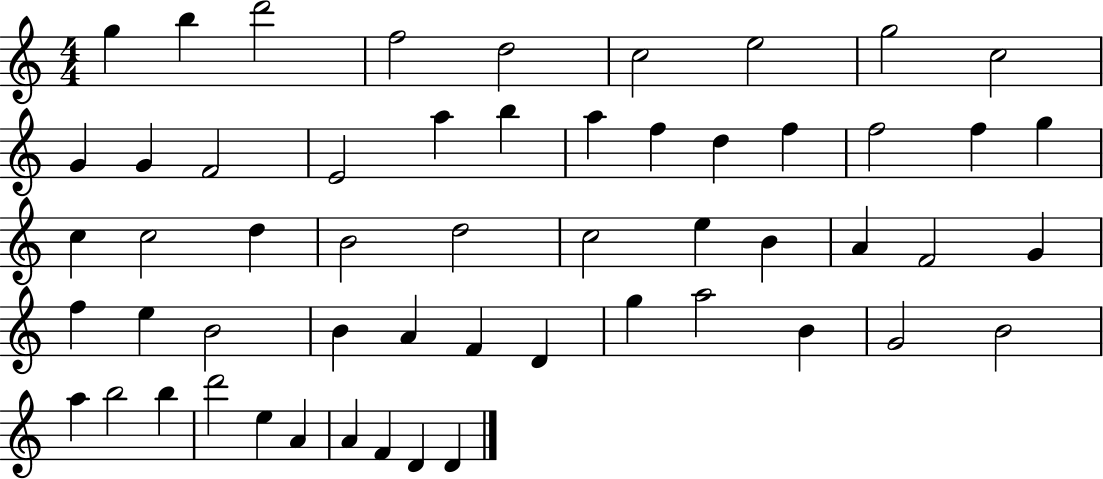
G5/q B5/q D6/h F5/h D5/h C5/h E5/h G5/h C5/h G4/q G4/q F4/h E4/h A5/q B5/q A5/q F5/q D5/q F5/q F5/h F5/q G5/q C5/q C5/h D5/q B4/h D5/h C5/h E5/q B4/q A4/q F4/h G4/q F5/q E5/q B4/h B4/q A4/q F4/q D4/q G5/q A5/h B4/q G4/h B4/h A5/q B5/h B5/q D6/h E5/q A4/q A4/q F4/q D4/q D4/q